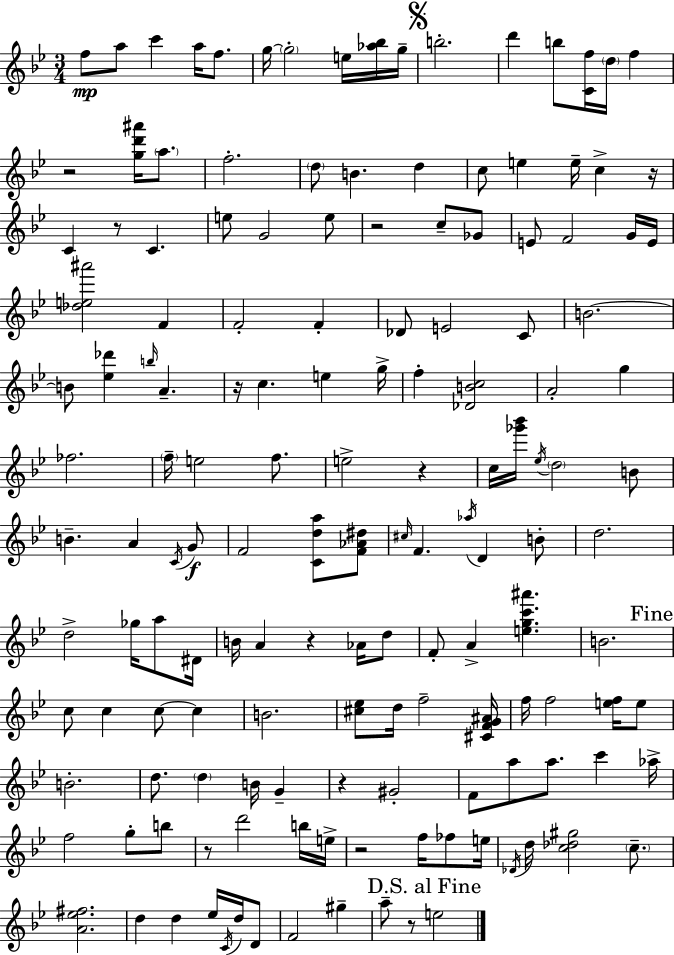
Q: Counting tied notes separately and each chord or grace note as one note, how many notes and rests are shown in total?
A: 150